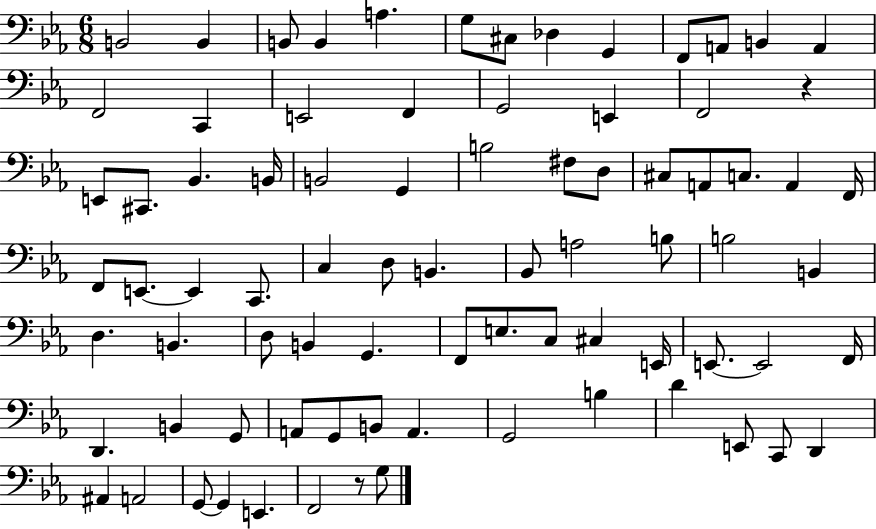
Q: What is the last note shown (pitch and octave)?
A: G3